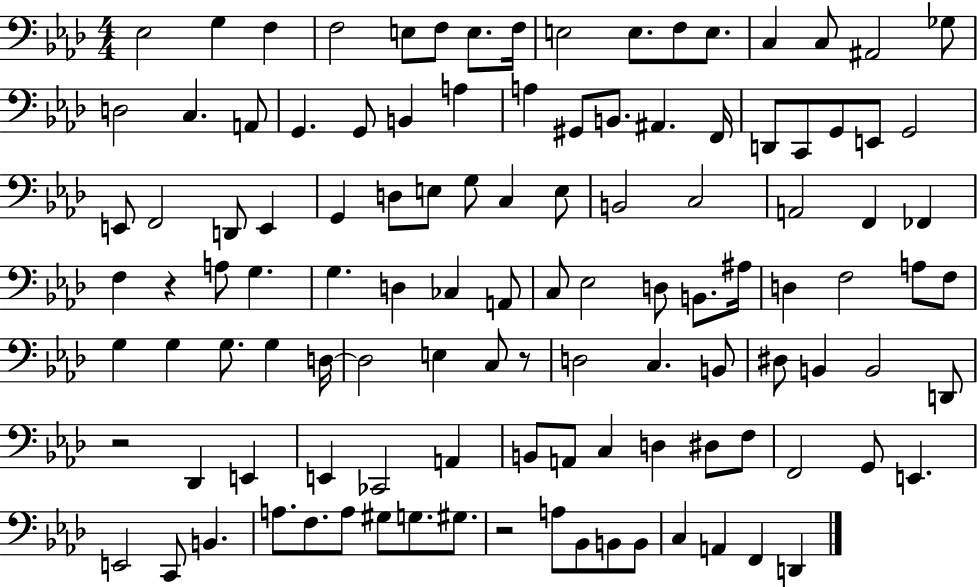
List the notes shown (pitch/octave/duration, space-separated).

Eb3/h G3/q F3/q F3/h E3/e F3/e E3/e. F3/s E3/h E3/e. F3/e E3/e. C3/q C3/e A#2/h Gb3/e D3/h C3/q. A2/e G2/q. G2/e B2/q A3/q A3/q G#2/e B2/e. A#2/q. F2/s D2/e C2/e G2/e E2/e G2/h E2/e F2/h D2/e E2/q G2/q D3/e E3/e G3/e C3/q E3/e B2/h C3/h A2/h F2/q Fb2/q F3/q R/q A3/e G3/q. G3/q. D3/q Cb3/q A2/e C3/e Eb3/h D3/e B2/e. A#3/s D3/q F3/h A3/e F3/e G3/q G3/q G3/e. G3/q D3/s D3/h E3/q C3/e R/e D3/h C3/q. B2/e D#3/e B2/q B2/h D2/e R/h Db2/q E2/q E2/q Cb2/h A2/q B2/e A2/e C3/q D3/q D#3/e F3/e F2/h G2/e E2/q. E2/h C2/e B2/q. A3/e. F3/e. A3/e G#3/e G3/e. G#3/e. R/h A3/e Bb2/e B2/e B2/e C3/q A2/q F2/q D2/q